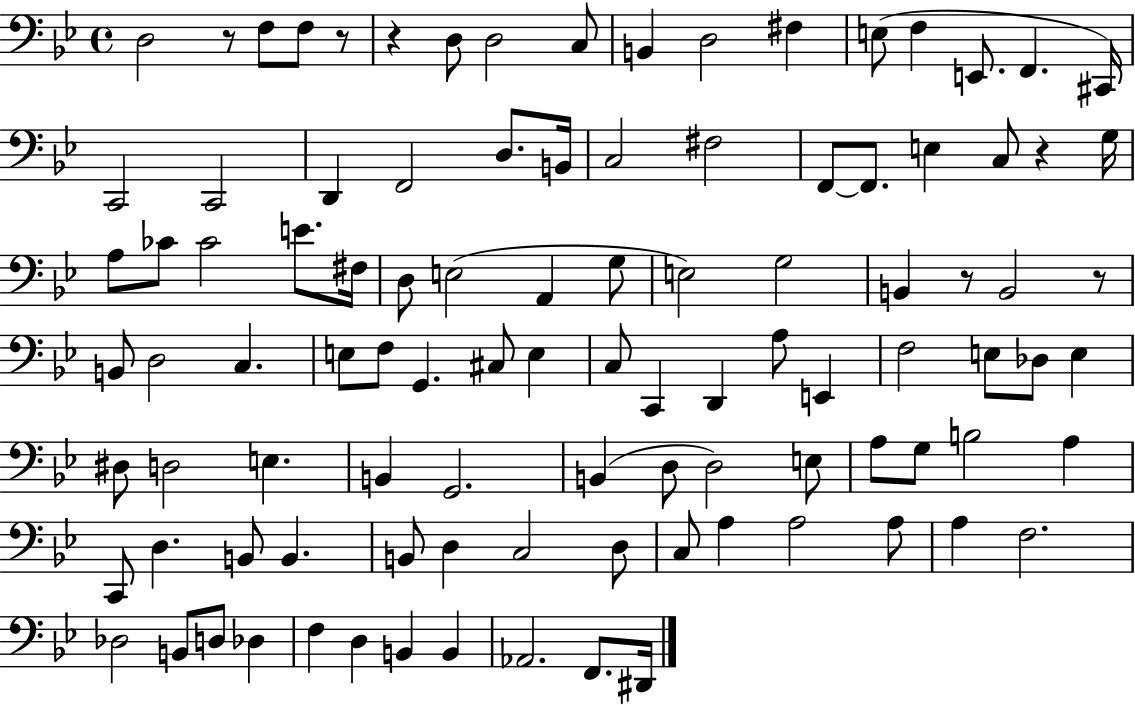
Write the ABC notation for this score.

X:1
T:
M:C
L:1/8
K:Bb clef=bass
D,4 z F, F, z | z2 D, D,4 C, | =B,,2 D,4 ^F,2 | (=E, F,2 =E,,3/2 F,,3 ^C,,/2) |
C,,4 C,,4 | D,,2 F,,4 D,3/2 =B,,/2 | C,4 ^F,4 | F,,- F,,3/2 =E,2 C, z2 G,/2 |
A, _C _C4 =E3/2 ^F,/2 | D, (=E,4 A,,2 G, | =E,4) G,4 | =B,,2 z =B,,4 z |
=B,, D,4 C,3 | =E, F, G,,3 ^C, =E,2 | C, C,,2 D,,2 A, =E,,2 | F,4 =E, _D, =E,2 |
^D, =D,4 =E,3 | =B,,2 G,,6 | (=B,,2 D, D,4) =E, | A, G, =B,4 A,2 |
C,, D,3 =B,, =B,,3 | =B,, D,2 C,4 D, | C, A,2 A,4 A, | A,2 F,6 |
_D,4 =B,, =D, _D,2 | F,2 D,2 =B,,2 =B,,2 | _A,,6 F,,3/2 ^D,,/2 |]